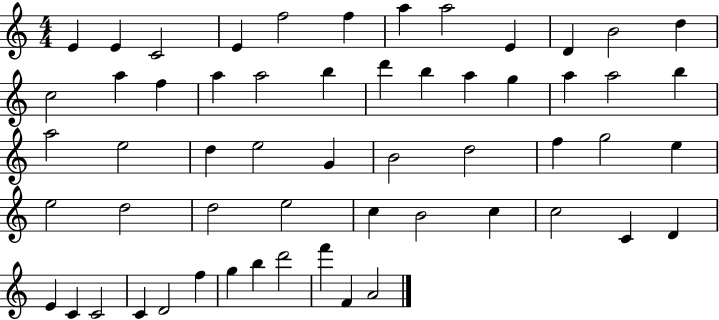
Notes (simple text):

E4/q E4/q C4/h E4/q F5/h F5/q A5/q A5/h E4/q D4/q B4/h D5/q C5/h A5/q F5/q A5/q A5/h B5/q D6/q B5/q A5/q G5/q A5/q A5/h B5/q A5/h E5/h D5/q E5/h G4/q B4/h D5/h F5/q G5/h E5/q E5/h D5/h D5/h E5/h C5/q B4/h C5/q C5/h C4/q D4/q E4/q C4/q C4/h C4/q D4/h F5/q G5/q B5/q D6/h F6/q F4/q A4/h